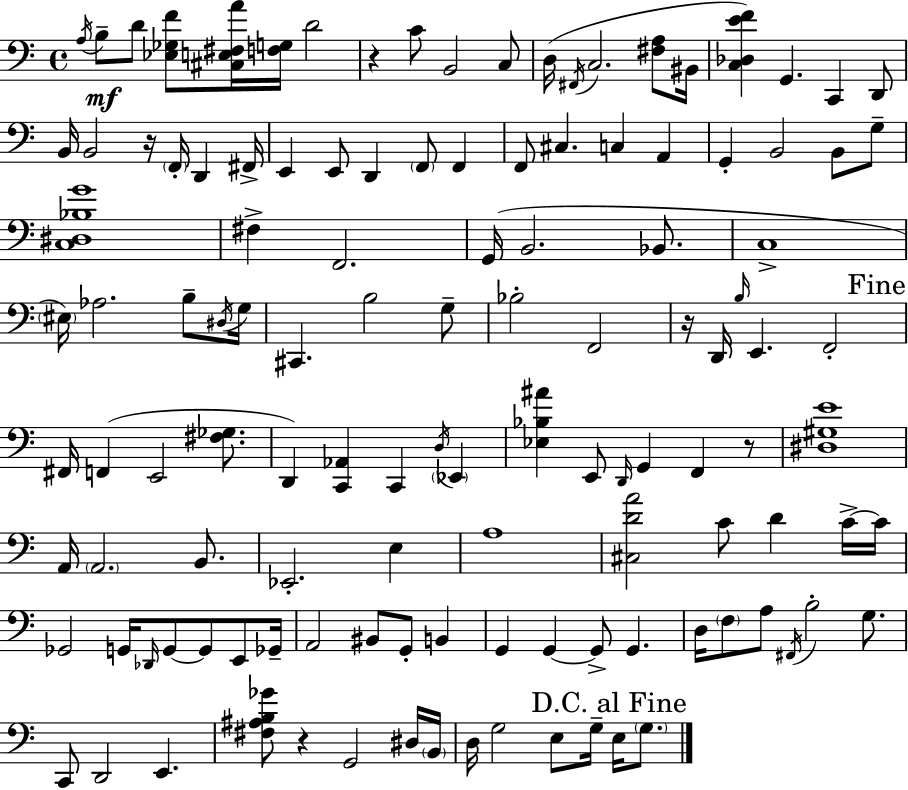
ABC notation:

X:1
T:
M:C
L:1/8
K:Am clef=bass
{/A,/2} !mf!!tenuto!B, D [_E,_G,F] [^C,=E,^F,A]/2 [=F,=G,]/2 D4 | z2 C B,,4 C, | (D,/2 {/^F,,/2} C,6 [^F,A,] ^B,,/2 | [C,_D,EF]2) G,,3 C,,2 =D,, |
B,,/2 B,,4 z/2 .F,,/2 D,,2 !accent!^F,,/2 | E,,2 E,, D,,2 F,, F,,2 | F,, ^C,3 =C,2 A,,2 | .G,,2 B,,4 B,, !tenuto!G, |
[C,^D,_B,G]8 | !accent!^F,2 =F,,6 | (G,,/2 B,,6 _B,,3/2 | !accent!C,8 |
^E,/2) _A,6 !tenuto!B, {/^D,/2} G,/2 | ^C,,3 B,4 !tenuto!G, | ._B,4 F,,4 | z/2 D,,/2 {B,/2} E,,3 .F,,4 "^Fine"|
^F,,/2 (=F,,2 E,,4 [^F,_G,]3/2 | D,,2) [C,,_A,,]2 C,,2 {/D,/2} _E,,2 | [_E,_B,^A]2 =E,, {D,,/2} G,,2 F,,2 z | [^D,^G,E]8 |
A,,/2 A,,6 B,,3/2 | ._E,,6 =E,2 | A,8 | [^C,DA]4 =C D2 !accent!=C/2- =C/2 |
_G,,4 =G,,/2 {_D,,/2} =G,,- =G,, E,, !tenuto!_G,,/2 | A,,4 ^B,, .G,, =B,,2 | G,,2 G,,2- !accent!G,, G,,3 | D,/2 F, A, {/^F,,/2} .B,4 G,3/2 |
C,, D,,4 E,,3 | [^F,^A,B,_G] z2 =G,,4 ^D,/2 B,,/2 | D,/2 G,4 E, !tenuto!G,/2 E,/2 G,3/2 "^D.C. al Fine"|]